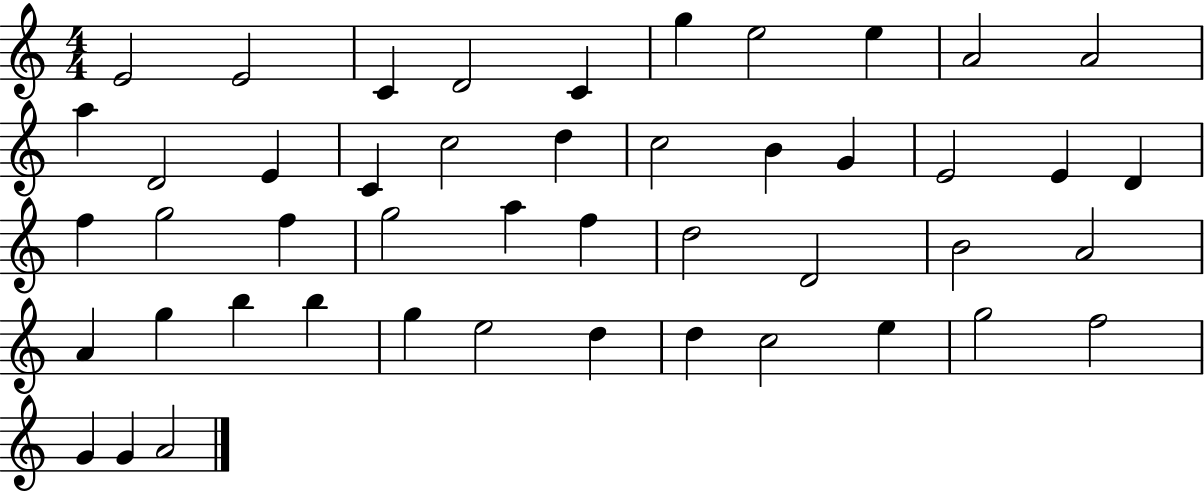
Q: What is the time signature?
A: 4/4